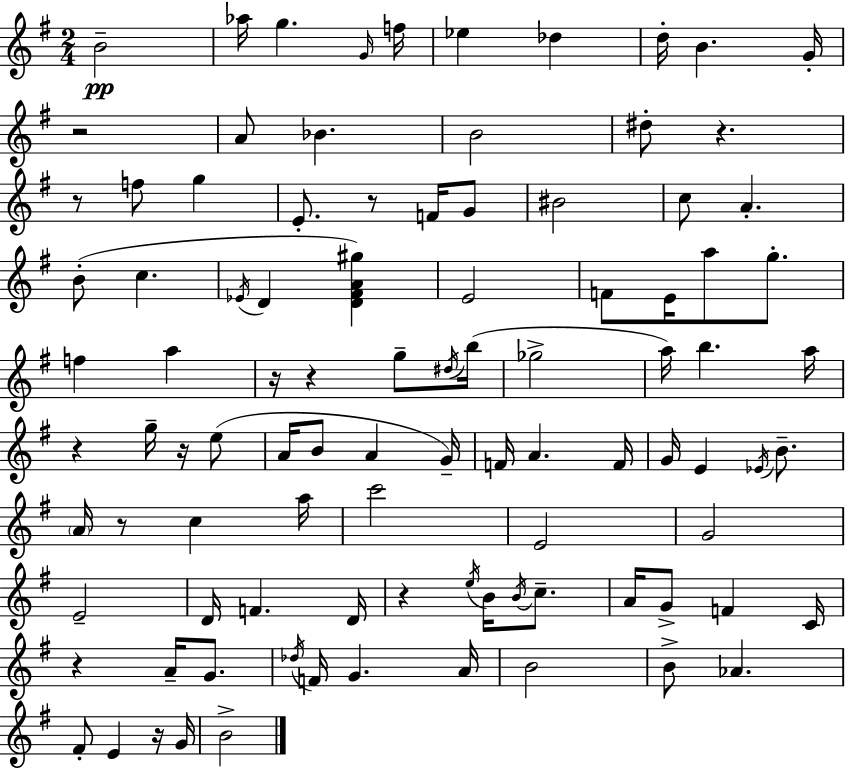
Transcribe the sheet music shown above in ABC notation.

X:1
T:
M:2/4
L:1/8
K:Em
!pp!!tenuto!B4 | _a/2 g3 {G/2} =f/2 | _e2 _d2 | .d/2 B3 .G/2 |
z4 | A _B3 | B4 | .^d z3 |
z =f g2 | .E3/2 z =F/2 G | ^B4 | c .A3 |
(.B c3 | {/_E/2} D2 [DFA^g]2) | E4 | =F E/2 a .g3/2 |
=f2 a2 | z/2 z2 !tenuto!g {/^d/2} (b/2 | !accent!_g4 | a/2) b3 a/2 |
z2 !tenuto!g/2 z/2 (e | A/2 B A2 !tenuto!G/2) | =F/2 A3 =F/2 | G/2 E2 {/_E/2} !tenuto!B3/2 |
A/2 z c2 a/2 | c'4 | E4 | G4 |
!tenuto!E4 | D/2 =F3 D/2 | z2 {/e/2} B/2 {/B/2} !tenuto!c3/2 | A/2 !accent!G =F2 C/2 |
z2 !tenuto!A/2 G3/2 | {/_d/2} =F/2 G3 A/2 | B4 | !accent!B _A3 |
.F E2 z/2 G/2 | !accent!B4 |]